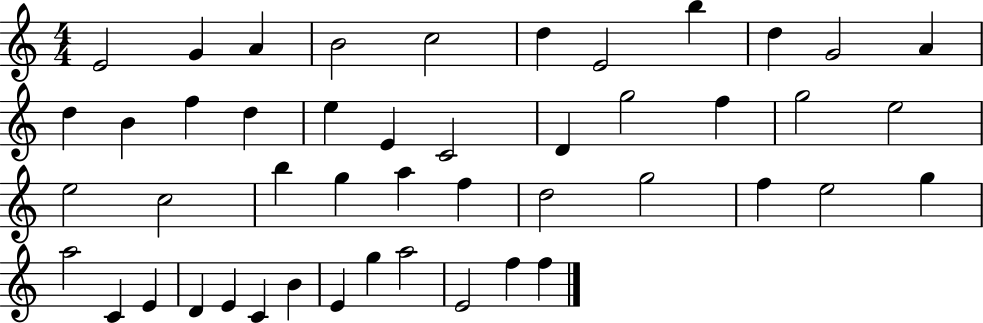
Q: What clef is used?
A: treble